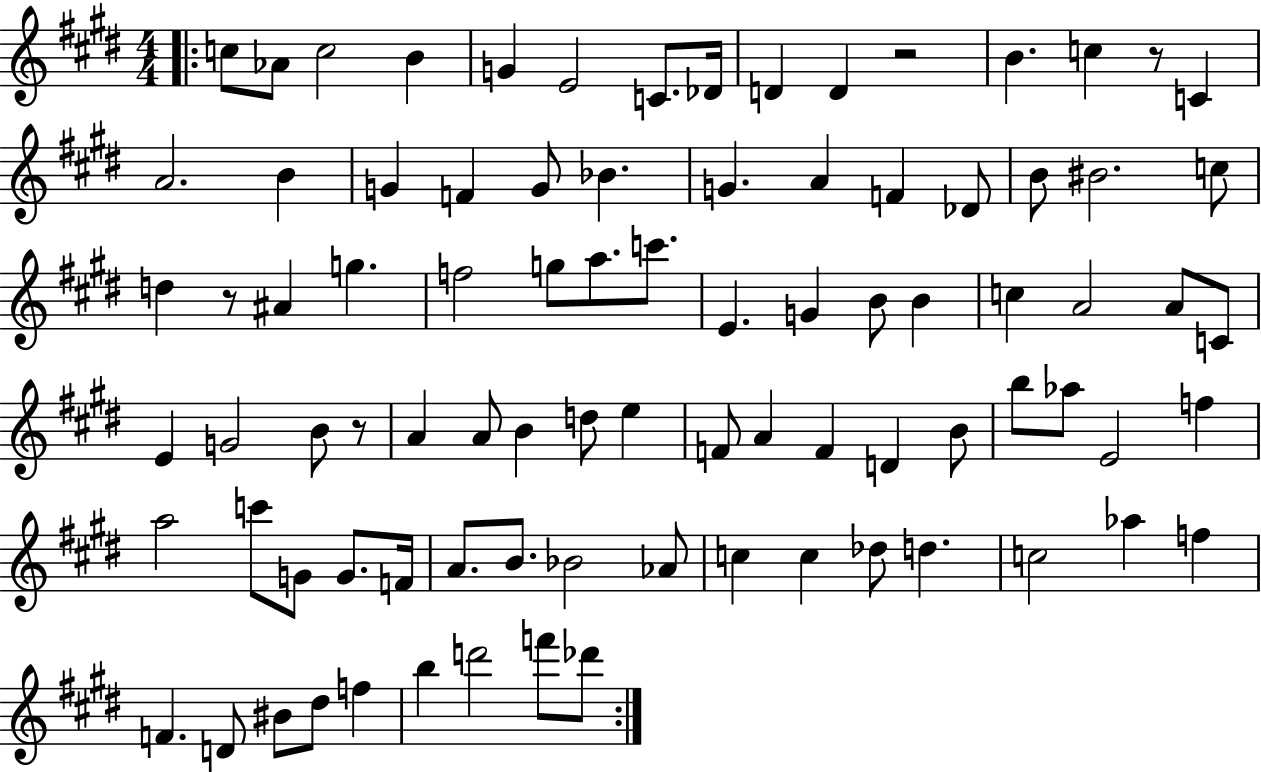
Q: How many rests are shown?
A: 4